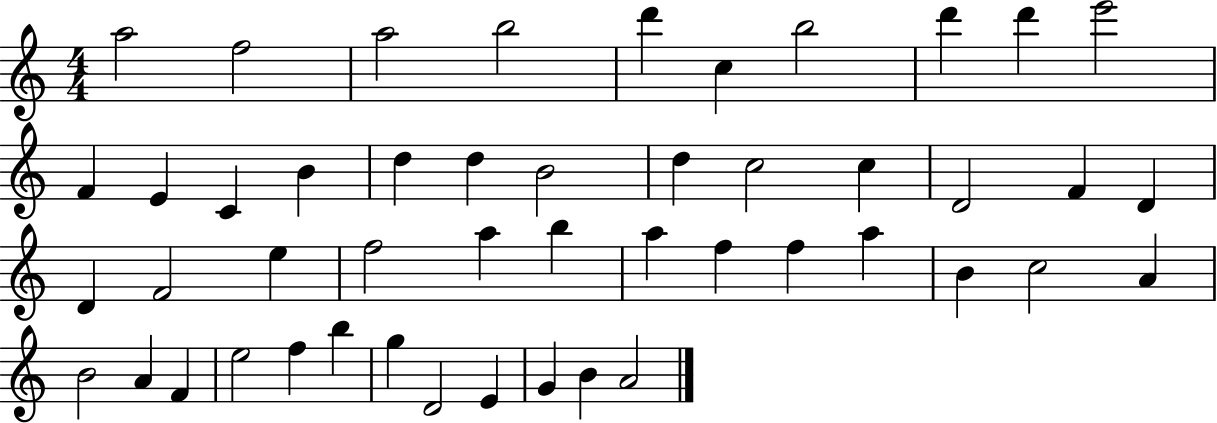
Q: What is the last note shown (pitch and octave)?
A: A4